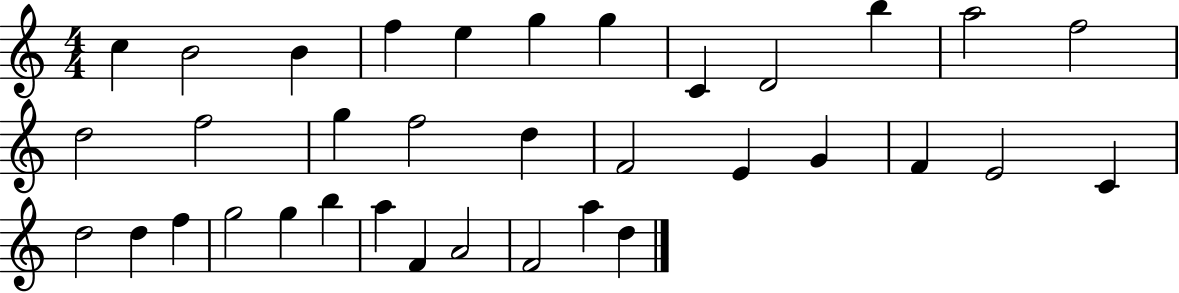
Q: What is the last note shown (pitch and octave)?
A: D5